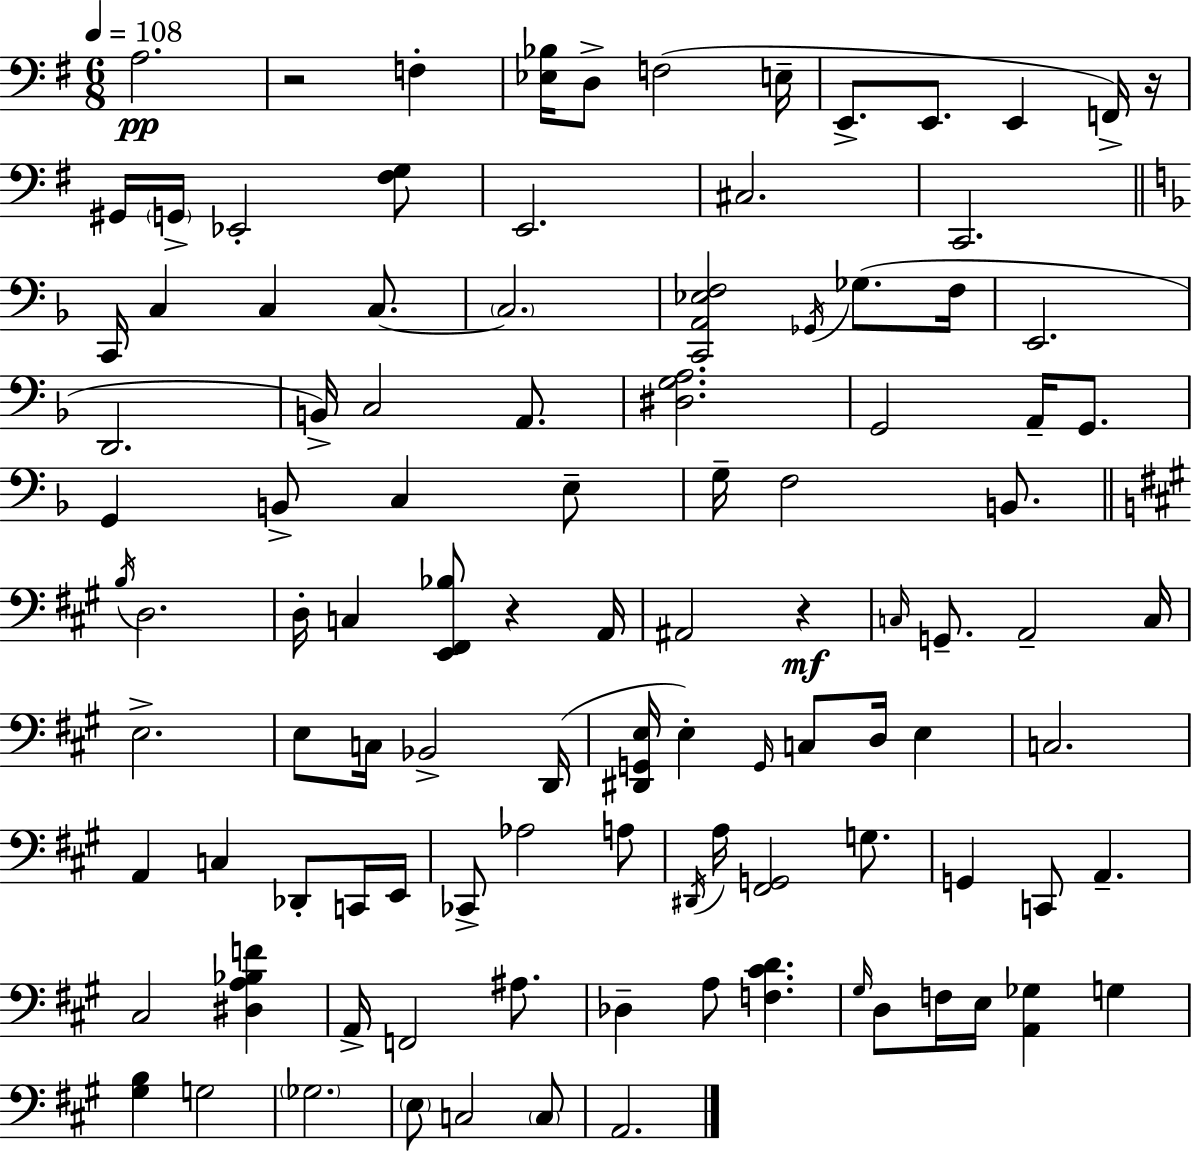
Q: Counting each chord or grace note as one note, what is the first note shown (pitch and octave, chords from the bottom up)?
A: A3